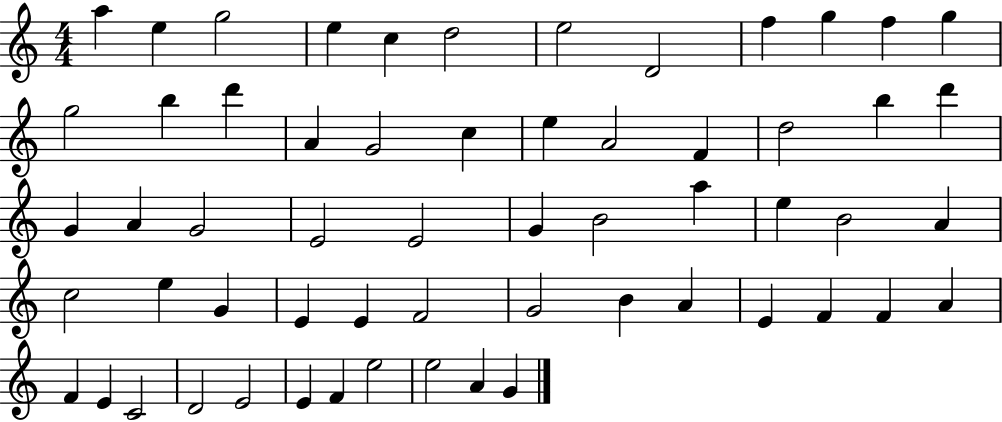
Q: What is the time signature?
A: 4/4